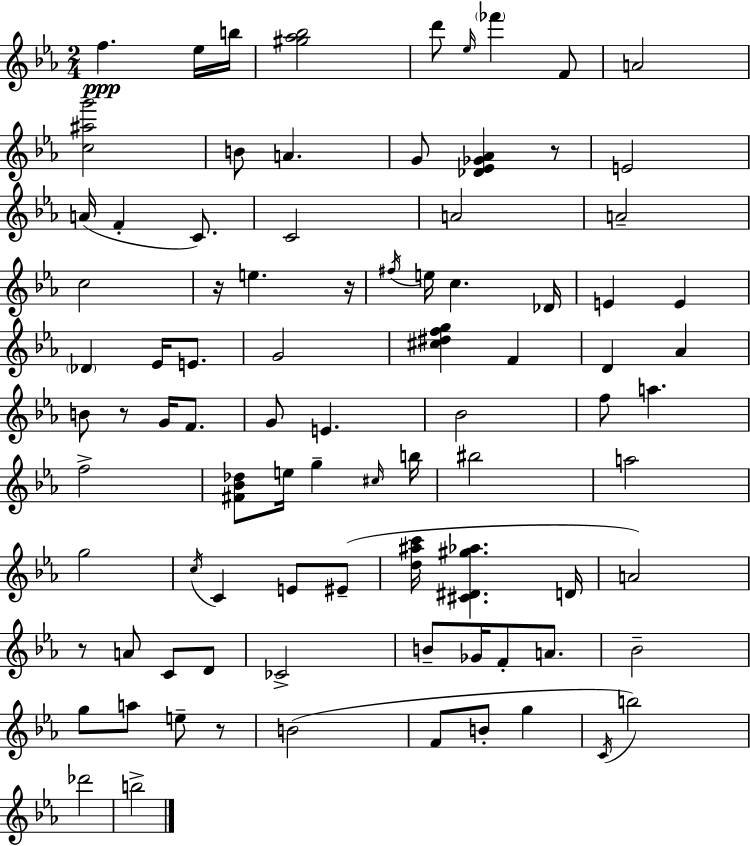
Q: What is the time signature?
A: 2/4